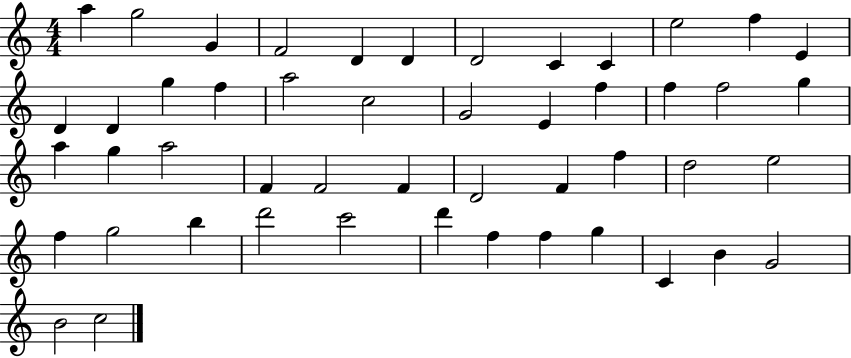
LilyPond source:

{
  \clef treble
  \numericTimeSignature
  \time 4/4
  \key c \major
  a''4 g''2 g'4 | f'2 d'4 d'4 | d'2 c'4 c'4 | e''2 f''4 e'4 | \break d'4 d'4 g''4 f''4 | a''2 c''2 | g'2 e'4 f''4 | f''4 f''2 g''4 | \break a''4 g''4 a''2 | f'4 f'2 f'4 | d'2 f'4 f''4 | d''2 e''2 | \break f''4 g''2 b''4 | d'''2 c'''2 | d'''4 f''4 f''4 g''4 | c'4 b'4 g'2 | \break b'2 c''2 | \bar "|."
}